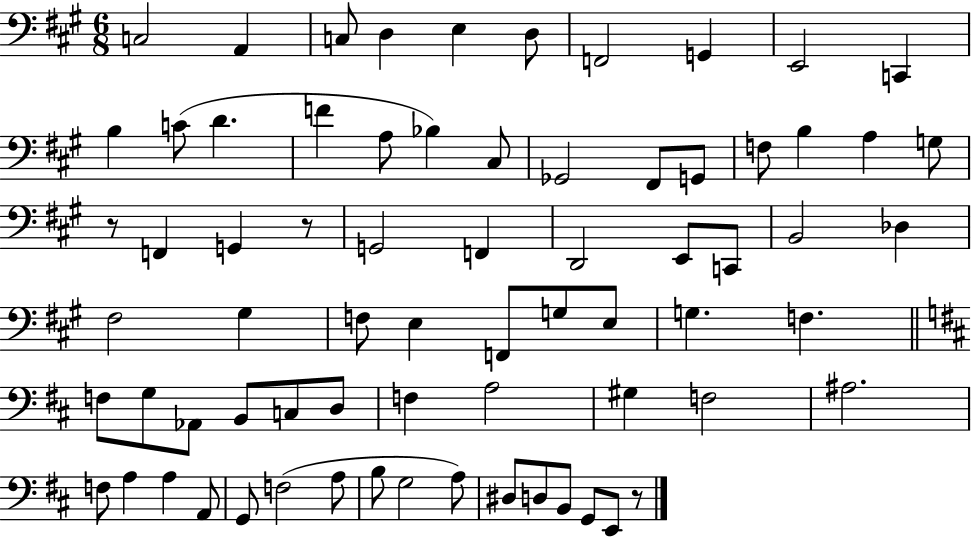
C3/h A2/q C3/e D3/q E3/q D3/e F2/h G2/q E2/h C2/q B3/q C4/e D4/q. F4/q A3/e Bb3/q C#3/e Gb2/h F#2/e G2/e F3/e B3/q A3/q G3/e R/e F2/q G2/q R/e G2/h F2/q D2/h E2/e C2/e B2/h Db3/q F#3/h G#3/q F3/e E3/q F2/e G3/e E3/e G3/q. F3/q. F3/e G3/e Ab2/e B2/e C3/e D3/e F3/q A3/h G#3/q F3/h A#3/h. F3/e A3/q A3/q A2/e G2/e F3/h A3/e B3/e G3/h A3/e D#3/e D3/e B2/e G2/e E2/e R/e